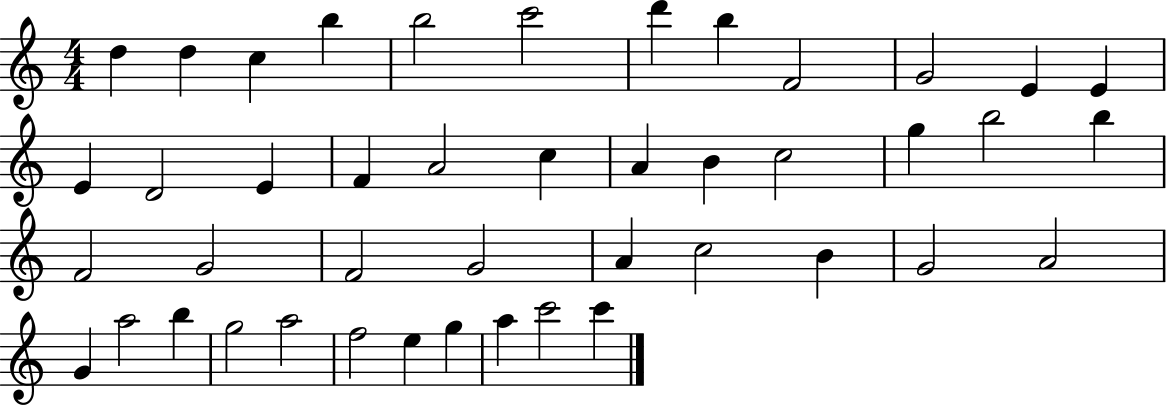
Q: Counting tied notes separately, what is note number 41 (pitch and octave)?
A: G5